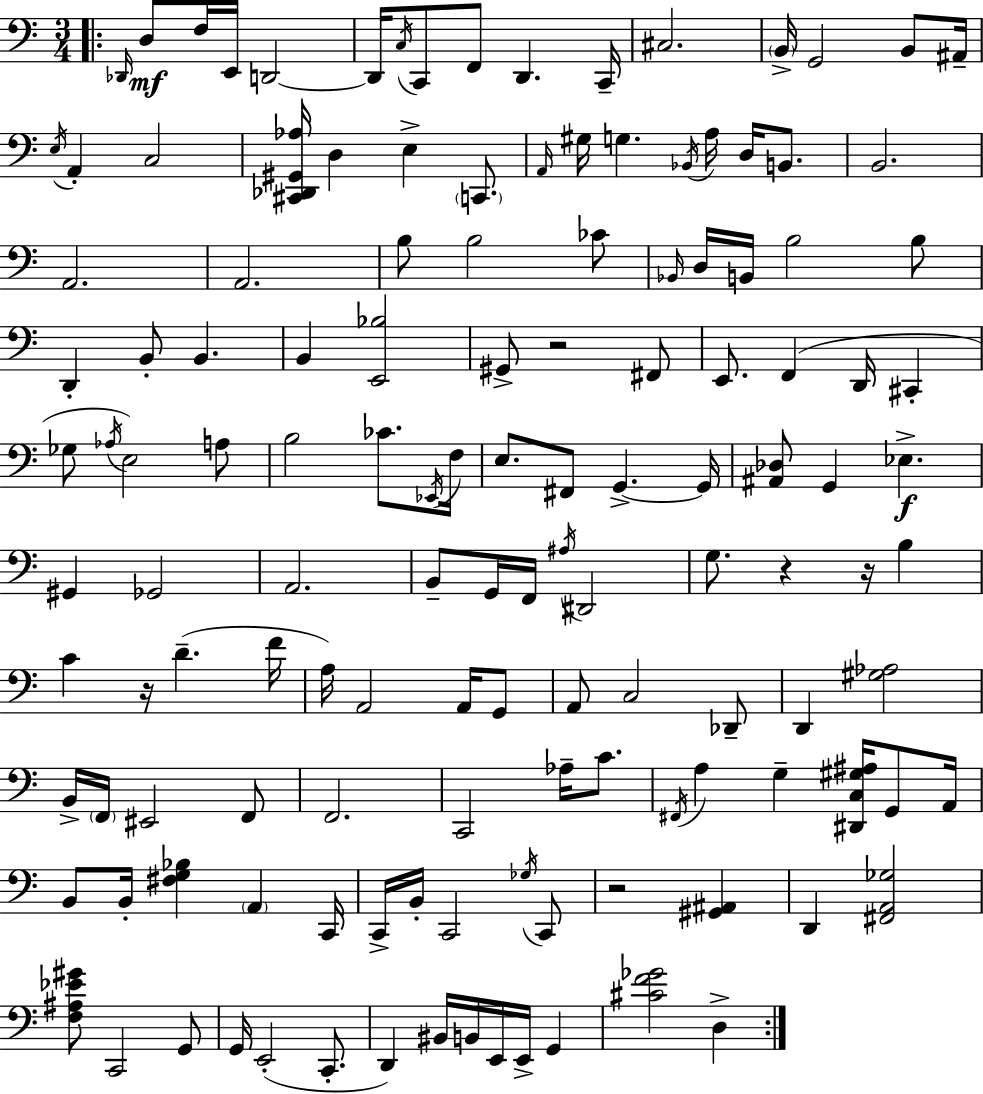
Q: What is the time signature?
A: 3/4